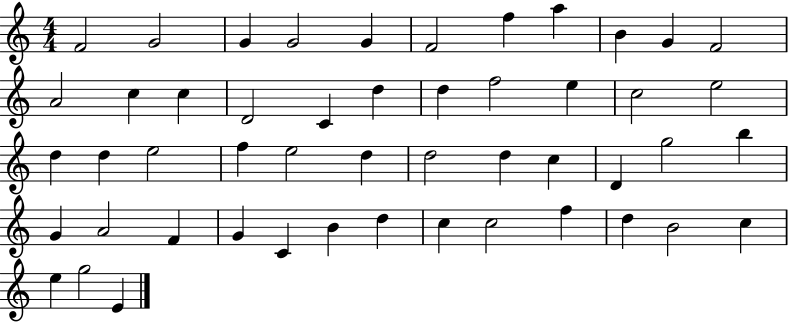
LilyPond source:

{
  \clef treble
  \numericTimeSignature
  \time 4/4
  \key c \major
  f'2 g'2 | g'4 g'2 g'4 | f'2 f''4 a''4 | b'4 g'4 f'2 | \break a'2 c''4 c''4 | d'2 c'4 d''4 | d''4 f''2 e''4 | c''2 e''2 | \break d''4 d''4 e''2 | f''4 e''2 d''4 | d''2 d''4 c''4 | d'4 g''2 b''4 | \break g'4 a'2 f'4 | g'4 c'4 b'4 d''4 | c''4 c''2 f''4 | d''4 b'2 c''4 | \break e''4 g''2 e'4 | \bar "|."
}